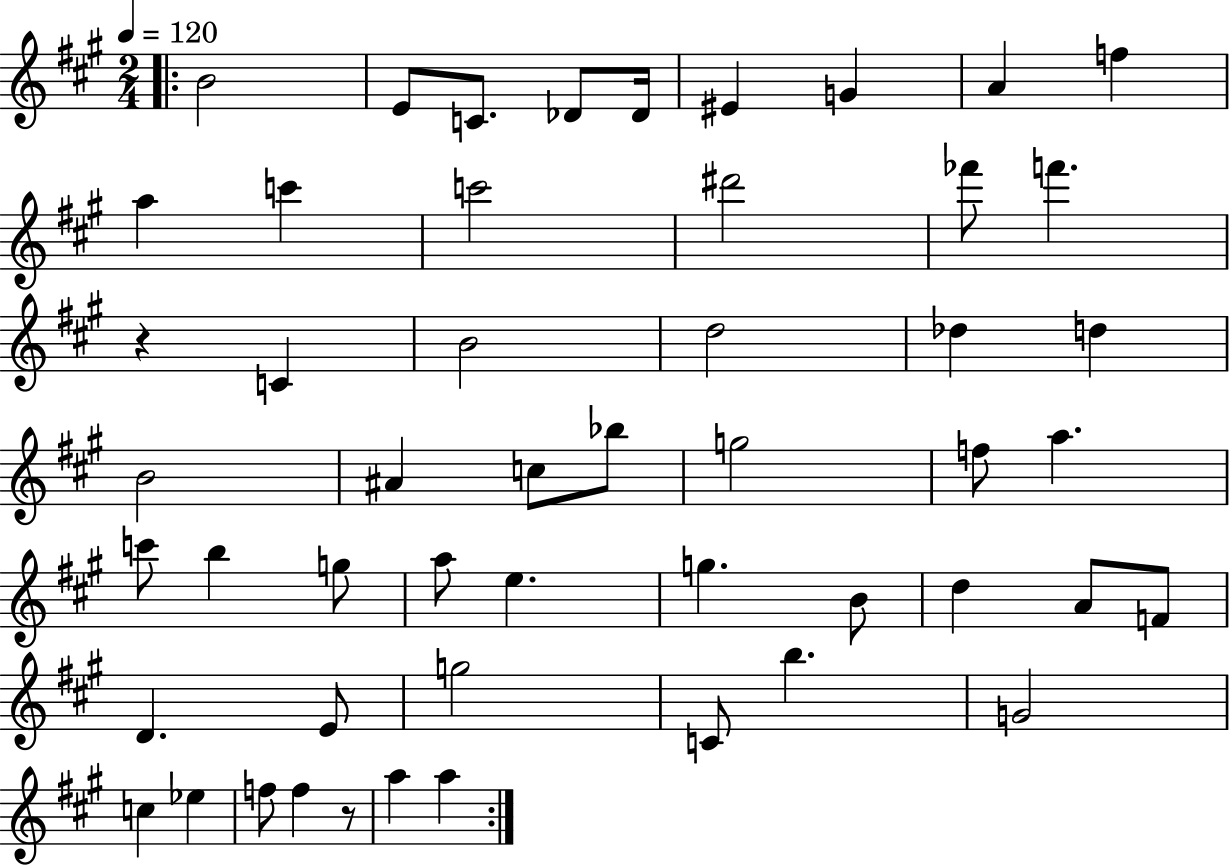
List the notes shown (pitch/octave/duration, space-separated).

B4/h E4/e C4/e. Db4/e Db4/s E#4/q G4/q A4/q F5/q A5/q C6/q C6/h D#6/h Fb6/e F6/q. R/q C4/q B4/h D5/h Db5/q D5/q B4/h A#4/q C5/e Bb5/e G5/h F5/e A5/q. C6/e B5/q G5/e A5/e E5/q. G5/q. B4/e D5/q A4/e F4/e D4/q. E4/e G5/h C4/e B5/q. G4/h C5/q Eb5/q F5/e F5/q R/e A5/q A5/q